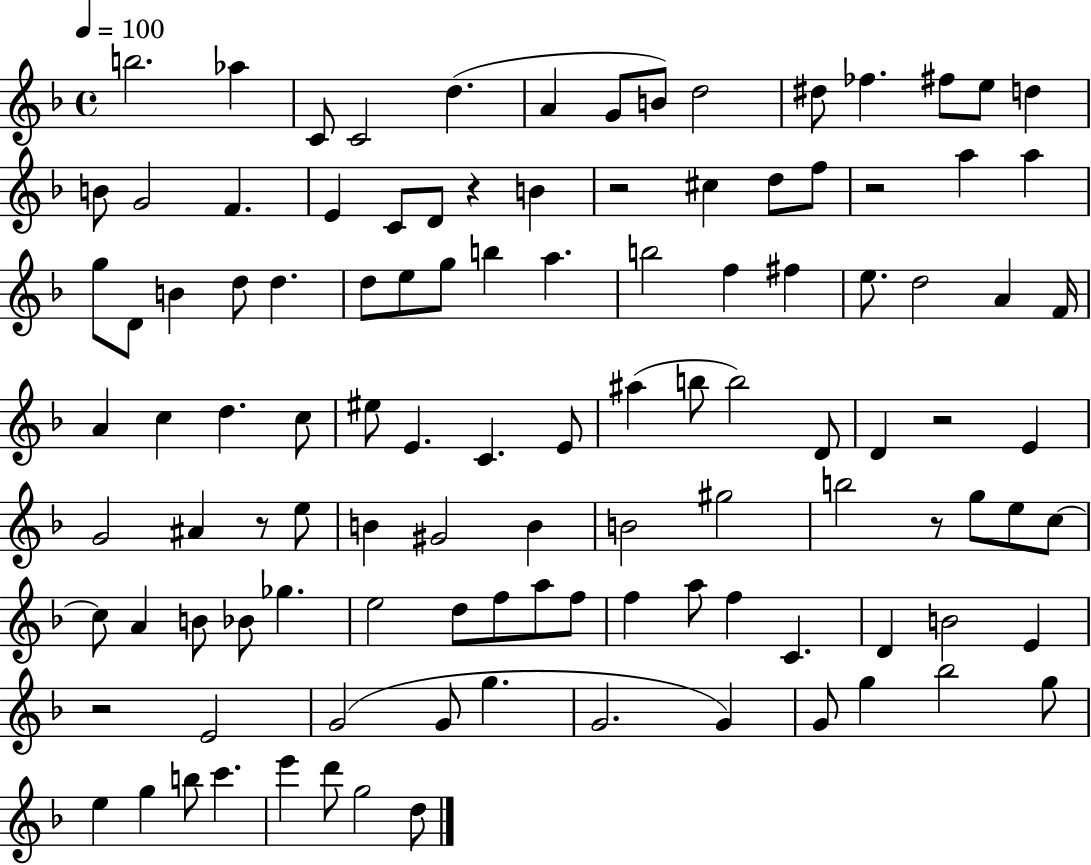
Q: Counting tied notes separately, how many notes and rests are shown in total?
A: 111